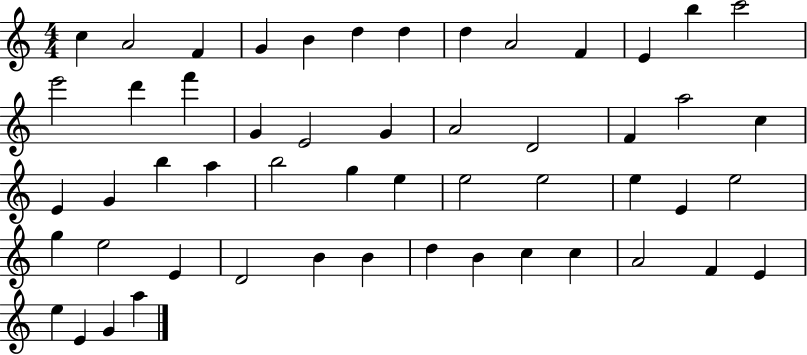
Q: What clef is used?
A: treble